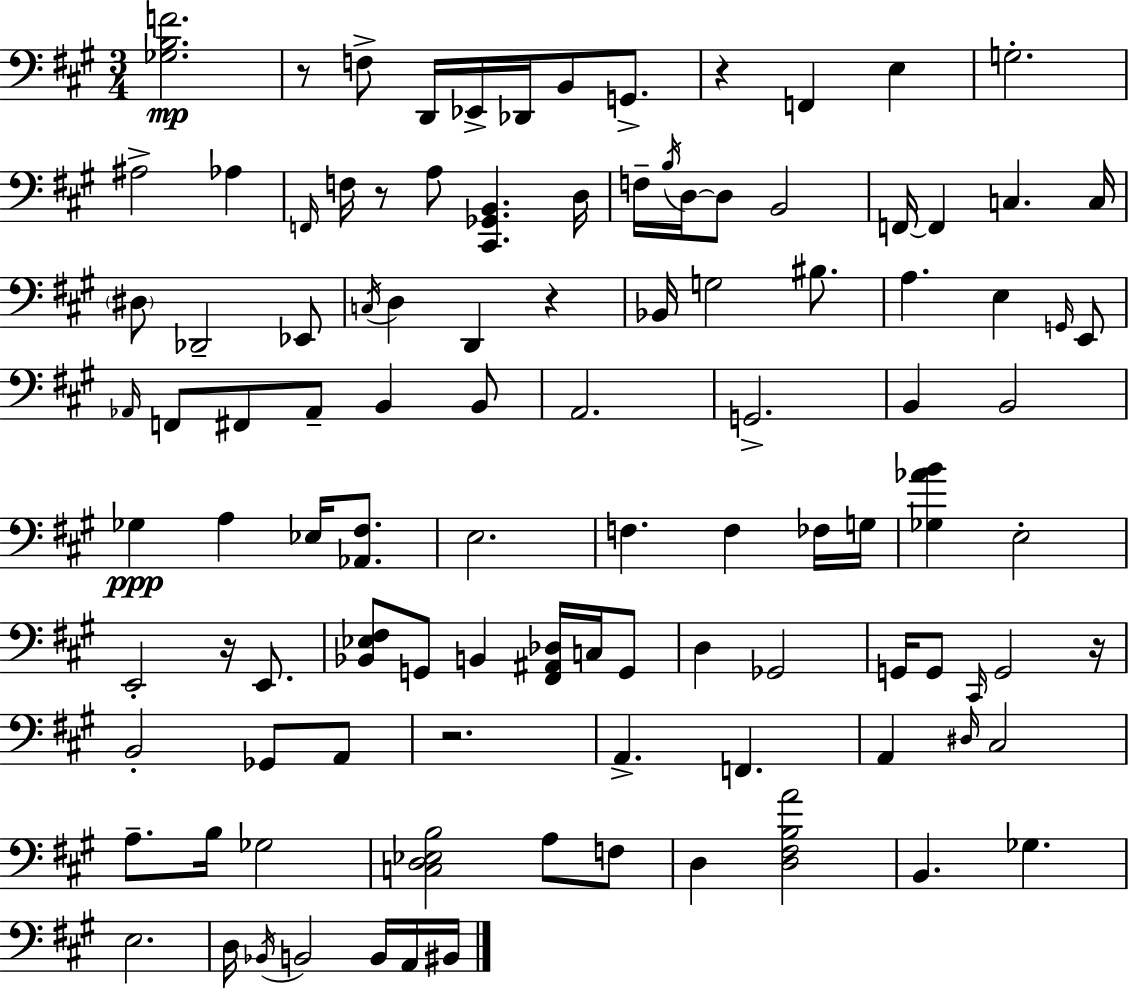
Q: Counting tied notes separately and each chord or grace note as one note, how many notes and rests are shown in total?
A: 106